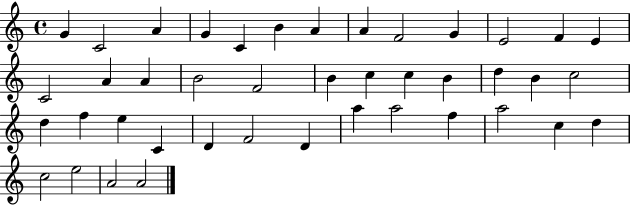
G4/q C4/h A4/q G4/q C4/q B4/q A4/q A4/q F4/h G4/q E4/h F4/q E4/q C4/h A4/q A4/q B4/h F4/h B4/q C5/q C5/q B4/q D5/q B4/q C5/h D5/q F5/q E5/q C4/q D4/q F4/h D4/q A5/q A5/h F5/q A5/h C5/q D5/q C5/h E5/h A4/h A4/h